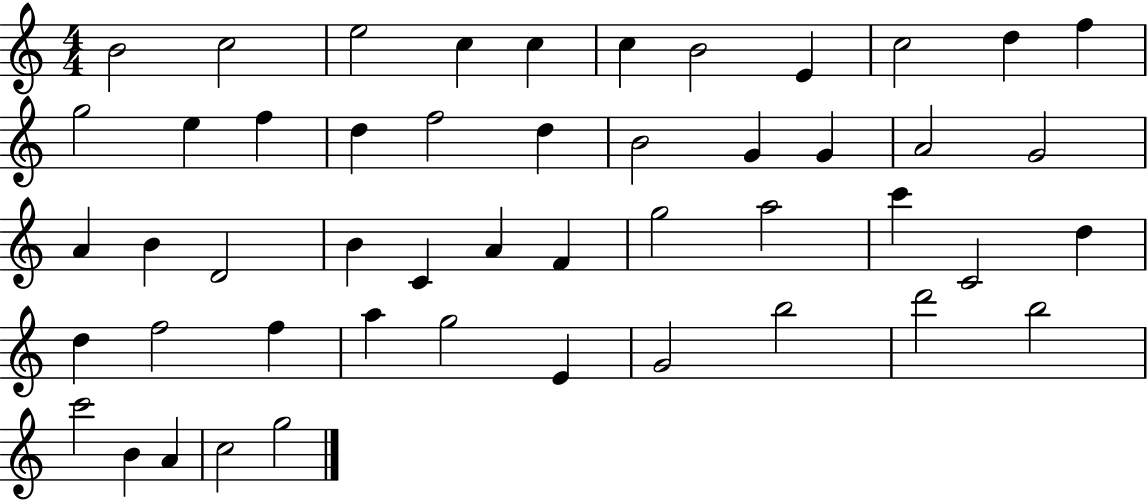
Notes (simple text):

B4/h C5/h E5/h C5/q C5/q C5/q B4/h E4/q C5/h D5/q F5/q G5/h E5/q F5/q D5/q F5/h D5/q B4/h G4/q G4/q A4/h G4/h A4/q B4/q D4/h B4/q C4/q A4/q F4/q G5/h A5/h C6/q C4/h D5/q D5/q F5/h F5/q A5/q G5/h E4/q G4/h B5/h D6/h B5/h C6/h B4/q A4/q C5/h G5/h